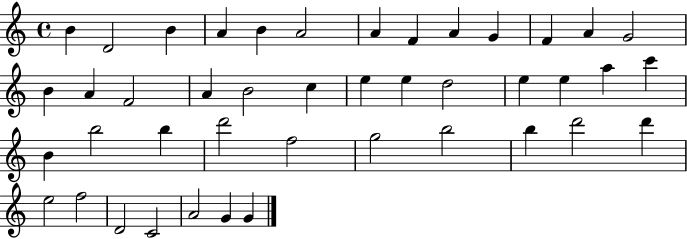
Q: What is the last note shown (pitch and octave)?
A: G4